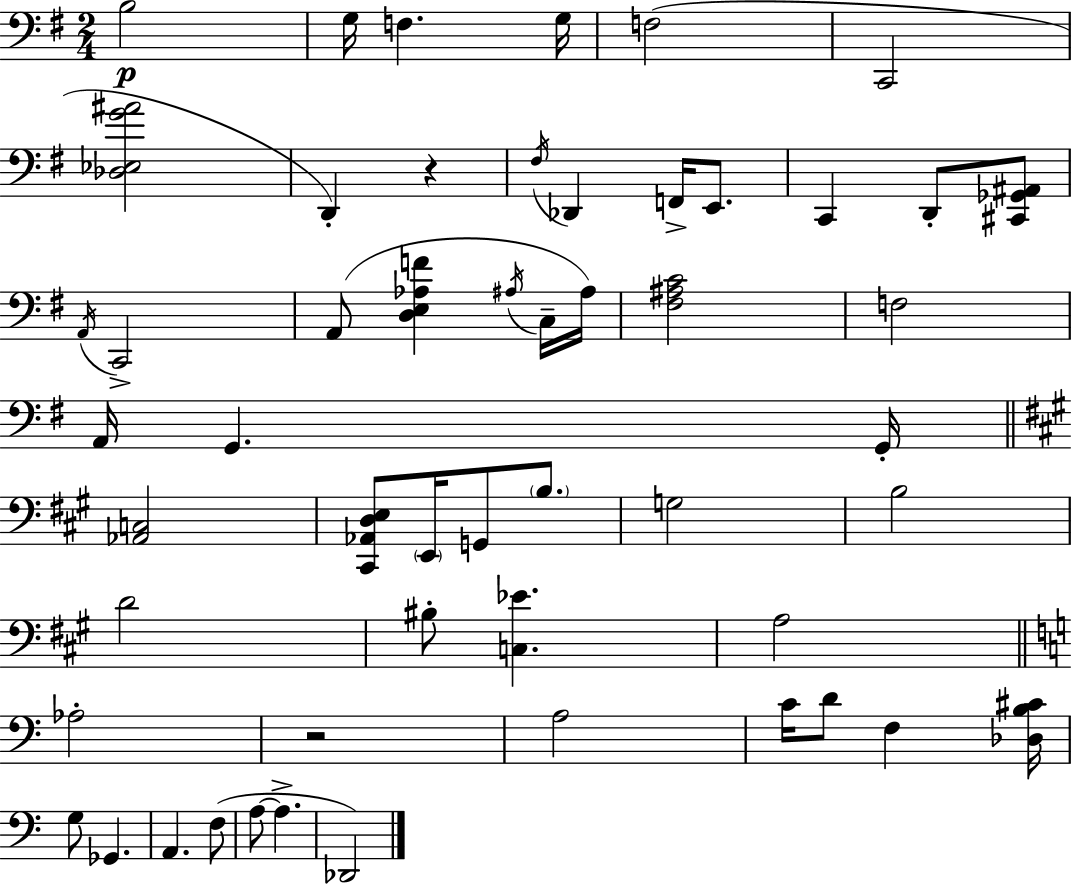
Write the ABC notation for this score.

X:1
T:
M:2/4
L:1/8
K:G clef=bass
!p!B,4 | G,/2 =F,3 G,/2 | (=F,4 | C,,4 |
[_D,_E,G^A]4 | .D,,2) z2 | {/F,/2} _D,,2 !accent!=F,,/2 E,,3/2 | C,,2 .D,, [^C,,_G,,^A,,] |
{/A,,/2} !accent!C,,4 | (A,, [D,E,_A,=F]2 {/^A,/2} !tenuto!C,/2 ^A,/2) | [F,^A,C]4 | =F,4 |
A,,/2 G,,3 .G,,/2 ||
K:A clef=bass
[_A,,=C,]4 | [C,,_A,,D,E,] E,,/2 =G,, B,3/2 | =G,4 | B,4 |
D4 | .^B, [=C,_E]3 | A,4 ||
K:Am clef=bass
._A,4 | z4 | A,4 | C/2 D F,2 [_D,B,^C]/2 |
G, _G,,3 | A,,3 (F, | A,- !accent!A,3 | _D,,4) |]